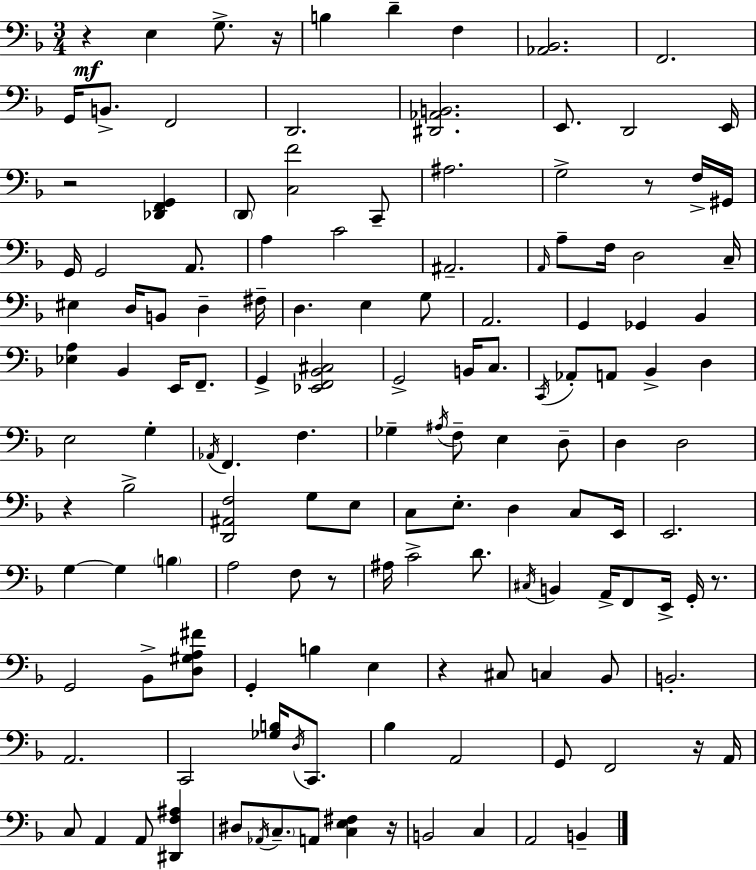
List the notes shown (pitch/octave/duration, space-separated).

R/q E3/q G3/e. R/s B3/q D4/q F3/q [Ab2,Bb2]/h. F2/h. G2/s B2/e. F2/h D2/h. [D#2,Ab2,B2]/h. E2/e. D2/h E2/s R/h [Db2,F2,G2]/q D2/e [C3,F4]/h C2/e A#3/h. G3/h R/e F3/s G#2/s G2/s G2/h A2/e. A3/q C4/h A#2/h. {A2/s} A3/e F3/s D3/h C3/s E#3/q D3/s B2/e D3/q F#3/s D3/q. E3/q G3/e A2/h. G2/q Gb2/q Bb2/q [Eb3,A3]/q Bb2/q E2/s F2/e. G2/q [Eb2,F2,Bb2,C#3]/h G2/h B2/s C3/e. {C2/s} Ab2/e A2/e Bb2/q D3/q E3/h G3/q {Ab2/s} F2/q. F3/q. Gb3/q {A#3/s} F3/e E3/q D3/e D3/q D3/h R/q Bb3/h [D2,A#2,F3]/h G3/e E3/e C3/e E3/e. D3/q C3/e E2/s E2/h. G3/q G3/q B3/q A3/h F3/e R/e A#3/s C4/h D4/e. {C#3/s} B2/q A2/s F2/e E2/s G2/s R/e. G2/h Bb2/e [D3,G#3,A3,F#4]/e G2/q B3/q E3/q R/q C#3/e C3/q Bb2/e B2/h. A2/h. C2/h [Gb3,B3]/s {D3/s} C2/e. Bb3/q A2/h G2/e F2/h R/s A2/s C3/e A2/q A2/e [D#2,F3,A#3]/q D#3/e {Ab2/s} C3/e. A2/e [C3,E3,F#3]/q R/s B2/h C3/q A2/h B2/q